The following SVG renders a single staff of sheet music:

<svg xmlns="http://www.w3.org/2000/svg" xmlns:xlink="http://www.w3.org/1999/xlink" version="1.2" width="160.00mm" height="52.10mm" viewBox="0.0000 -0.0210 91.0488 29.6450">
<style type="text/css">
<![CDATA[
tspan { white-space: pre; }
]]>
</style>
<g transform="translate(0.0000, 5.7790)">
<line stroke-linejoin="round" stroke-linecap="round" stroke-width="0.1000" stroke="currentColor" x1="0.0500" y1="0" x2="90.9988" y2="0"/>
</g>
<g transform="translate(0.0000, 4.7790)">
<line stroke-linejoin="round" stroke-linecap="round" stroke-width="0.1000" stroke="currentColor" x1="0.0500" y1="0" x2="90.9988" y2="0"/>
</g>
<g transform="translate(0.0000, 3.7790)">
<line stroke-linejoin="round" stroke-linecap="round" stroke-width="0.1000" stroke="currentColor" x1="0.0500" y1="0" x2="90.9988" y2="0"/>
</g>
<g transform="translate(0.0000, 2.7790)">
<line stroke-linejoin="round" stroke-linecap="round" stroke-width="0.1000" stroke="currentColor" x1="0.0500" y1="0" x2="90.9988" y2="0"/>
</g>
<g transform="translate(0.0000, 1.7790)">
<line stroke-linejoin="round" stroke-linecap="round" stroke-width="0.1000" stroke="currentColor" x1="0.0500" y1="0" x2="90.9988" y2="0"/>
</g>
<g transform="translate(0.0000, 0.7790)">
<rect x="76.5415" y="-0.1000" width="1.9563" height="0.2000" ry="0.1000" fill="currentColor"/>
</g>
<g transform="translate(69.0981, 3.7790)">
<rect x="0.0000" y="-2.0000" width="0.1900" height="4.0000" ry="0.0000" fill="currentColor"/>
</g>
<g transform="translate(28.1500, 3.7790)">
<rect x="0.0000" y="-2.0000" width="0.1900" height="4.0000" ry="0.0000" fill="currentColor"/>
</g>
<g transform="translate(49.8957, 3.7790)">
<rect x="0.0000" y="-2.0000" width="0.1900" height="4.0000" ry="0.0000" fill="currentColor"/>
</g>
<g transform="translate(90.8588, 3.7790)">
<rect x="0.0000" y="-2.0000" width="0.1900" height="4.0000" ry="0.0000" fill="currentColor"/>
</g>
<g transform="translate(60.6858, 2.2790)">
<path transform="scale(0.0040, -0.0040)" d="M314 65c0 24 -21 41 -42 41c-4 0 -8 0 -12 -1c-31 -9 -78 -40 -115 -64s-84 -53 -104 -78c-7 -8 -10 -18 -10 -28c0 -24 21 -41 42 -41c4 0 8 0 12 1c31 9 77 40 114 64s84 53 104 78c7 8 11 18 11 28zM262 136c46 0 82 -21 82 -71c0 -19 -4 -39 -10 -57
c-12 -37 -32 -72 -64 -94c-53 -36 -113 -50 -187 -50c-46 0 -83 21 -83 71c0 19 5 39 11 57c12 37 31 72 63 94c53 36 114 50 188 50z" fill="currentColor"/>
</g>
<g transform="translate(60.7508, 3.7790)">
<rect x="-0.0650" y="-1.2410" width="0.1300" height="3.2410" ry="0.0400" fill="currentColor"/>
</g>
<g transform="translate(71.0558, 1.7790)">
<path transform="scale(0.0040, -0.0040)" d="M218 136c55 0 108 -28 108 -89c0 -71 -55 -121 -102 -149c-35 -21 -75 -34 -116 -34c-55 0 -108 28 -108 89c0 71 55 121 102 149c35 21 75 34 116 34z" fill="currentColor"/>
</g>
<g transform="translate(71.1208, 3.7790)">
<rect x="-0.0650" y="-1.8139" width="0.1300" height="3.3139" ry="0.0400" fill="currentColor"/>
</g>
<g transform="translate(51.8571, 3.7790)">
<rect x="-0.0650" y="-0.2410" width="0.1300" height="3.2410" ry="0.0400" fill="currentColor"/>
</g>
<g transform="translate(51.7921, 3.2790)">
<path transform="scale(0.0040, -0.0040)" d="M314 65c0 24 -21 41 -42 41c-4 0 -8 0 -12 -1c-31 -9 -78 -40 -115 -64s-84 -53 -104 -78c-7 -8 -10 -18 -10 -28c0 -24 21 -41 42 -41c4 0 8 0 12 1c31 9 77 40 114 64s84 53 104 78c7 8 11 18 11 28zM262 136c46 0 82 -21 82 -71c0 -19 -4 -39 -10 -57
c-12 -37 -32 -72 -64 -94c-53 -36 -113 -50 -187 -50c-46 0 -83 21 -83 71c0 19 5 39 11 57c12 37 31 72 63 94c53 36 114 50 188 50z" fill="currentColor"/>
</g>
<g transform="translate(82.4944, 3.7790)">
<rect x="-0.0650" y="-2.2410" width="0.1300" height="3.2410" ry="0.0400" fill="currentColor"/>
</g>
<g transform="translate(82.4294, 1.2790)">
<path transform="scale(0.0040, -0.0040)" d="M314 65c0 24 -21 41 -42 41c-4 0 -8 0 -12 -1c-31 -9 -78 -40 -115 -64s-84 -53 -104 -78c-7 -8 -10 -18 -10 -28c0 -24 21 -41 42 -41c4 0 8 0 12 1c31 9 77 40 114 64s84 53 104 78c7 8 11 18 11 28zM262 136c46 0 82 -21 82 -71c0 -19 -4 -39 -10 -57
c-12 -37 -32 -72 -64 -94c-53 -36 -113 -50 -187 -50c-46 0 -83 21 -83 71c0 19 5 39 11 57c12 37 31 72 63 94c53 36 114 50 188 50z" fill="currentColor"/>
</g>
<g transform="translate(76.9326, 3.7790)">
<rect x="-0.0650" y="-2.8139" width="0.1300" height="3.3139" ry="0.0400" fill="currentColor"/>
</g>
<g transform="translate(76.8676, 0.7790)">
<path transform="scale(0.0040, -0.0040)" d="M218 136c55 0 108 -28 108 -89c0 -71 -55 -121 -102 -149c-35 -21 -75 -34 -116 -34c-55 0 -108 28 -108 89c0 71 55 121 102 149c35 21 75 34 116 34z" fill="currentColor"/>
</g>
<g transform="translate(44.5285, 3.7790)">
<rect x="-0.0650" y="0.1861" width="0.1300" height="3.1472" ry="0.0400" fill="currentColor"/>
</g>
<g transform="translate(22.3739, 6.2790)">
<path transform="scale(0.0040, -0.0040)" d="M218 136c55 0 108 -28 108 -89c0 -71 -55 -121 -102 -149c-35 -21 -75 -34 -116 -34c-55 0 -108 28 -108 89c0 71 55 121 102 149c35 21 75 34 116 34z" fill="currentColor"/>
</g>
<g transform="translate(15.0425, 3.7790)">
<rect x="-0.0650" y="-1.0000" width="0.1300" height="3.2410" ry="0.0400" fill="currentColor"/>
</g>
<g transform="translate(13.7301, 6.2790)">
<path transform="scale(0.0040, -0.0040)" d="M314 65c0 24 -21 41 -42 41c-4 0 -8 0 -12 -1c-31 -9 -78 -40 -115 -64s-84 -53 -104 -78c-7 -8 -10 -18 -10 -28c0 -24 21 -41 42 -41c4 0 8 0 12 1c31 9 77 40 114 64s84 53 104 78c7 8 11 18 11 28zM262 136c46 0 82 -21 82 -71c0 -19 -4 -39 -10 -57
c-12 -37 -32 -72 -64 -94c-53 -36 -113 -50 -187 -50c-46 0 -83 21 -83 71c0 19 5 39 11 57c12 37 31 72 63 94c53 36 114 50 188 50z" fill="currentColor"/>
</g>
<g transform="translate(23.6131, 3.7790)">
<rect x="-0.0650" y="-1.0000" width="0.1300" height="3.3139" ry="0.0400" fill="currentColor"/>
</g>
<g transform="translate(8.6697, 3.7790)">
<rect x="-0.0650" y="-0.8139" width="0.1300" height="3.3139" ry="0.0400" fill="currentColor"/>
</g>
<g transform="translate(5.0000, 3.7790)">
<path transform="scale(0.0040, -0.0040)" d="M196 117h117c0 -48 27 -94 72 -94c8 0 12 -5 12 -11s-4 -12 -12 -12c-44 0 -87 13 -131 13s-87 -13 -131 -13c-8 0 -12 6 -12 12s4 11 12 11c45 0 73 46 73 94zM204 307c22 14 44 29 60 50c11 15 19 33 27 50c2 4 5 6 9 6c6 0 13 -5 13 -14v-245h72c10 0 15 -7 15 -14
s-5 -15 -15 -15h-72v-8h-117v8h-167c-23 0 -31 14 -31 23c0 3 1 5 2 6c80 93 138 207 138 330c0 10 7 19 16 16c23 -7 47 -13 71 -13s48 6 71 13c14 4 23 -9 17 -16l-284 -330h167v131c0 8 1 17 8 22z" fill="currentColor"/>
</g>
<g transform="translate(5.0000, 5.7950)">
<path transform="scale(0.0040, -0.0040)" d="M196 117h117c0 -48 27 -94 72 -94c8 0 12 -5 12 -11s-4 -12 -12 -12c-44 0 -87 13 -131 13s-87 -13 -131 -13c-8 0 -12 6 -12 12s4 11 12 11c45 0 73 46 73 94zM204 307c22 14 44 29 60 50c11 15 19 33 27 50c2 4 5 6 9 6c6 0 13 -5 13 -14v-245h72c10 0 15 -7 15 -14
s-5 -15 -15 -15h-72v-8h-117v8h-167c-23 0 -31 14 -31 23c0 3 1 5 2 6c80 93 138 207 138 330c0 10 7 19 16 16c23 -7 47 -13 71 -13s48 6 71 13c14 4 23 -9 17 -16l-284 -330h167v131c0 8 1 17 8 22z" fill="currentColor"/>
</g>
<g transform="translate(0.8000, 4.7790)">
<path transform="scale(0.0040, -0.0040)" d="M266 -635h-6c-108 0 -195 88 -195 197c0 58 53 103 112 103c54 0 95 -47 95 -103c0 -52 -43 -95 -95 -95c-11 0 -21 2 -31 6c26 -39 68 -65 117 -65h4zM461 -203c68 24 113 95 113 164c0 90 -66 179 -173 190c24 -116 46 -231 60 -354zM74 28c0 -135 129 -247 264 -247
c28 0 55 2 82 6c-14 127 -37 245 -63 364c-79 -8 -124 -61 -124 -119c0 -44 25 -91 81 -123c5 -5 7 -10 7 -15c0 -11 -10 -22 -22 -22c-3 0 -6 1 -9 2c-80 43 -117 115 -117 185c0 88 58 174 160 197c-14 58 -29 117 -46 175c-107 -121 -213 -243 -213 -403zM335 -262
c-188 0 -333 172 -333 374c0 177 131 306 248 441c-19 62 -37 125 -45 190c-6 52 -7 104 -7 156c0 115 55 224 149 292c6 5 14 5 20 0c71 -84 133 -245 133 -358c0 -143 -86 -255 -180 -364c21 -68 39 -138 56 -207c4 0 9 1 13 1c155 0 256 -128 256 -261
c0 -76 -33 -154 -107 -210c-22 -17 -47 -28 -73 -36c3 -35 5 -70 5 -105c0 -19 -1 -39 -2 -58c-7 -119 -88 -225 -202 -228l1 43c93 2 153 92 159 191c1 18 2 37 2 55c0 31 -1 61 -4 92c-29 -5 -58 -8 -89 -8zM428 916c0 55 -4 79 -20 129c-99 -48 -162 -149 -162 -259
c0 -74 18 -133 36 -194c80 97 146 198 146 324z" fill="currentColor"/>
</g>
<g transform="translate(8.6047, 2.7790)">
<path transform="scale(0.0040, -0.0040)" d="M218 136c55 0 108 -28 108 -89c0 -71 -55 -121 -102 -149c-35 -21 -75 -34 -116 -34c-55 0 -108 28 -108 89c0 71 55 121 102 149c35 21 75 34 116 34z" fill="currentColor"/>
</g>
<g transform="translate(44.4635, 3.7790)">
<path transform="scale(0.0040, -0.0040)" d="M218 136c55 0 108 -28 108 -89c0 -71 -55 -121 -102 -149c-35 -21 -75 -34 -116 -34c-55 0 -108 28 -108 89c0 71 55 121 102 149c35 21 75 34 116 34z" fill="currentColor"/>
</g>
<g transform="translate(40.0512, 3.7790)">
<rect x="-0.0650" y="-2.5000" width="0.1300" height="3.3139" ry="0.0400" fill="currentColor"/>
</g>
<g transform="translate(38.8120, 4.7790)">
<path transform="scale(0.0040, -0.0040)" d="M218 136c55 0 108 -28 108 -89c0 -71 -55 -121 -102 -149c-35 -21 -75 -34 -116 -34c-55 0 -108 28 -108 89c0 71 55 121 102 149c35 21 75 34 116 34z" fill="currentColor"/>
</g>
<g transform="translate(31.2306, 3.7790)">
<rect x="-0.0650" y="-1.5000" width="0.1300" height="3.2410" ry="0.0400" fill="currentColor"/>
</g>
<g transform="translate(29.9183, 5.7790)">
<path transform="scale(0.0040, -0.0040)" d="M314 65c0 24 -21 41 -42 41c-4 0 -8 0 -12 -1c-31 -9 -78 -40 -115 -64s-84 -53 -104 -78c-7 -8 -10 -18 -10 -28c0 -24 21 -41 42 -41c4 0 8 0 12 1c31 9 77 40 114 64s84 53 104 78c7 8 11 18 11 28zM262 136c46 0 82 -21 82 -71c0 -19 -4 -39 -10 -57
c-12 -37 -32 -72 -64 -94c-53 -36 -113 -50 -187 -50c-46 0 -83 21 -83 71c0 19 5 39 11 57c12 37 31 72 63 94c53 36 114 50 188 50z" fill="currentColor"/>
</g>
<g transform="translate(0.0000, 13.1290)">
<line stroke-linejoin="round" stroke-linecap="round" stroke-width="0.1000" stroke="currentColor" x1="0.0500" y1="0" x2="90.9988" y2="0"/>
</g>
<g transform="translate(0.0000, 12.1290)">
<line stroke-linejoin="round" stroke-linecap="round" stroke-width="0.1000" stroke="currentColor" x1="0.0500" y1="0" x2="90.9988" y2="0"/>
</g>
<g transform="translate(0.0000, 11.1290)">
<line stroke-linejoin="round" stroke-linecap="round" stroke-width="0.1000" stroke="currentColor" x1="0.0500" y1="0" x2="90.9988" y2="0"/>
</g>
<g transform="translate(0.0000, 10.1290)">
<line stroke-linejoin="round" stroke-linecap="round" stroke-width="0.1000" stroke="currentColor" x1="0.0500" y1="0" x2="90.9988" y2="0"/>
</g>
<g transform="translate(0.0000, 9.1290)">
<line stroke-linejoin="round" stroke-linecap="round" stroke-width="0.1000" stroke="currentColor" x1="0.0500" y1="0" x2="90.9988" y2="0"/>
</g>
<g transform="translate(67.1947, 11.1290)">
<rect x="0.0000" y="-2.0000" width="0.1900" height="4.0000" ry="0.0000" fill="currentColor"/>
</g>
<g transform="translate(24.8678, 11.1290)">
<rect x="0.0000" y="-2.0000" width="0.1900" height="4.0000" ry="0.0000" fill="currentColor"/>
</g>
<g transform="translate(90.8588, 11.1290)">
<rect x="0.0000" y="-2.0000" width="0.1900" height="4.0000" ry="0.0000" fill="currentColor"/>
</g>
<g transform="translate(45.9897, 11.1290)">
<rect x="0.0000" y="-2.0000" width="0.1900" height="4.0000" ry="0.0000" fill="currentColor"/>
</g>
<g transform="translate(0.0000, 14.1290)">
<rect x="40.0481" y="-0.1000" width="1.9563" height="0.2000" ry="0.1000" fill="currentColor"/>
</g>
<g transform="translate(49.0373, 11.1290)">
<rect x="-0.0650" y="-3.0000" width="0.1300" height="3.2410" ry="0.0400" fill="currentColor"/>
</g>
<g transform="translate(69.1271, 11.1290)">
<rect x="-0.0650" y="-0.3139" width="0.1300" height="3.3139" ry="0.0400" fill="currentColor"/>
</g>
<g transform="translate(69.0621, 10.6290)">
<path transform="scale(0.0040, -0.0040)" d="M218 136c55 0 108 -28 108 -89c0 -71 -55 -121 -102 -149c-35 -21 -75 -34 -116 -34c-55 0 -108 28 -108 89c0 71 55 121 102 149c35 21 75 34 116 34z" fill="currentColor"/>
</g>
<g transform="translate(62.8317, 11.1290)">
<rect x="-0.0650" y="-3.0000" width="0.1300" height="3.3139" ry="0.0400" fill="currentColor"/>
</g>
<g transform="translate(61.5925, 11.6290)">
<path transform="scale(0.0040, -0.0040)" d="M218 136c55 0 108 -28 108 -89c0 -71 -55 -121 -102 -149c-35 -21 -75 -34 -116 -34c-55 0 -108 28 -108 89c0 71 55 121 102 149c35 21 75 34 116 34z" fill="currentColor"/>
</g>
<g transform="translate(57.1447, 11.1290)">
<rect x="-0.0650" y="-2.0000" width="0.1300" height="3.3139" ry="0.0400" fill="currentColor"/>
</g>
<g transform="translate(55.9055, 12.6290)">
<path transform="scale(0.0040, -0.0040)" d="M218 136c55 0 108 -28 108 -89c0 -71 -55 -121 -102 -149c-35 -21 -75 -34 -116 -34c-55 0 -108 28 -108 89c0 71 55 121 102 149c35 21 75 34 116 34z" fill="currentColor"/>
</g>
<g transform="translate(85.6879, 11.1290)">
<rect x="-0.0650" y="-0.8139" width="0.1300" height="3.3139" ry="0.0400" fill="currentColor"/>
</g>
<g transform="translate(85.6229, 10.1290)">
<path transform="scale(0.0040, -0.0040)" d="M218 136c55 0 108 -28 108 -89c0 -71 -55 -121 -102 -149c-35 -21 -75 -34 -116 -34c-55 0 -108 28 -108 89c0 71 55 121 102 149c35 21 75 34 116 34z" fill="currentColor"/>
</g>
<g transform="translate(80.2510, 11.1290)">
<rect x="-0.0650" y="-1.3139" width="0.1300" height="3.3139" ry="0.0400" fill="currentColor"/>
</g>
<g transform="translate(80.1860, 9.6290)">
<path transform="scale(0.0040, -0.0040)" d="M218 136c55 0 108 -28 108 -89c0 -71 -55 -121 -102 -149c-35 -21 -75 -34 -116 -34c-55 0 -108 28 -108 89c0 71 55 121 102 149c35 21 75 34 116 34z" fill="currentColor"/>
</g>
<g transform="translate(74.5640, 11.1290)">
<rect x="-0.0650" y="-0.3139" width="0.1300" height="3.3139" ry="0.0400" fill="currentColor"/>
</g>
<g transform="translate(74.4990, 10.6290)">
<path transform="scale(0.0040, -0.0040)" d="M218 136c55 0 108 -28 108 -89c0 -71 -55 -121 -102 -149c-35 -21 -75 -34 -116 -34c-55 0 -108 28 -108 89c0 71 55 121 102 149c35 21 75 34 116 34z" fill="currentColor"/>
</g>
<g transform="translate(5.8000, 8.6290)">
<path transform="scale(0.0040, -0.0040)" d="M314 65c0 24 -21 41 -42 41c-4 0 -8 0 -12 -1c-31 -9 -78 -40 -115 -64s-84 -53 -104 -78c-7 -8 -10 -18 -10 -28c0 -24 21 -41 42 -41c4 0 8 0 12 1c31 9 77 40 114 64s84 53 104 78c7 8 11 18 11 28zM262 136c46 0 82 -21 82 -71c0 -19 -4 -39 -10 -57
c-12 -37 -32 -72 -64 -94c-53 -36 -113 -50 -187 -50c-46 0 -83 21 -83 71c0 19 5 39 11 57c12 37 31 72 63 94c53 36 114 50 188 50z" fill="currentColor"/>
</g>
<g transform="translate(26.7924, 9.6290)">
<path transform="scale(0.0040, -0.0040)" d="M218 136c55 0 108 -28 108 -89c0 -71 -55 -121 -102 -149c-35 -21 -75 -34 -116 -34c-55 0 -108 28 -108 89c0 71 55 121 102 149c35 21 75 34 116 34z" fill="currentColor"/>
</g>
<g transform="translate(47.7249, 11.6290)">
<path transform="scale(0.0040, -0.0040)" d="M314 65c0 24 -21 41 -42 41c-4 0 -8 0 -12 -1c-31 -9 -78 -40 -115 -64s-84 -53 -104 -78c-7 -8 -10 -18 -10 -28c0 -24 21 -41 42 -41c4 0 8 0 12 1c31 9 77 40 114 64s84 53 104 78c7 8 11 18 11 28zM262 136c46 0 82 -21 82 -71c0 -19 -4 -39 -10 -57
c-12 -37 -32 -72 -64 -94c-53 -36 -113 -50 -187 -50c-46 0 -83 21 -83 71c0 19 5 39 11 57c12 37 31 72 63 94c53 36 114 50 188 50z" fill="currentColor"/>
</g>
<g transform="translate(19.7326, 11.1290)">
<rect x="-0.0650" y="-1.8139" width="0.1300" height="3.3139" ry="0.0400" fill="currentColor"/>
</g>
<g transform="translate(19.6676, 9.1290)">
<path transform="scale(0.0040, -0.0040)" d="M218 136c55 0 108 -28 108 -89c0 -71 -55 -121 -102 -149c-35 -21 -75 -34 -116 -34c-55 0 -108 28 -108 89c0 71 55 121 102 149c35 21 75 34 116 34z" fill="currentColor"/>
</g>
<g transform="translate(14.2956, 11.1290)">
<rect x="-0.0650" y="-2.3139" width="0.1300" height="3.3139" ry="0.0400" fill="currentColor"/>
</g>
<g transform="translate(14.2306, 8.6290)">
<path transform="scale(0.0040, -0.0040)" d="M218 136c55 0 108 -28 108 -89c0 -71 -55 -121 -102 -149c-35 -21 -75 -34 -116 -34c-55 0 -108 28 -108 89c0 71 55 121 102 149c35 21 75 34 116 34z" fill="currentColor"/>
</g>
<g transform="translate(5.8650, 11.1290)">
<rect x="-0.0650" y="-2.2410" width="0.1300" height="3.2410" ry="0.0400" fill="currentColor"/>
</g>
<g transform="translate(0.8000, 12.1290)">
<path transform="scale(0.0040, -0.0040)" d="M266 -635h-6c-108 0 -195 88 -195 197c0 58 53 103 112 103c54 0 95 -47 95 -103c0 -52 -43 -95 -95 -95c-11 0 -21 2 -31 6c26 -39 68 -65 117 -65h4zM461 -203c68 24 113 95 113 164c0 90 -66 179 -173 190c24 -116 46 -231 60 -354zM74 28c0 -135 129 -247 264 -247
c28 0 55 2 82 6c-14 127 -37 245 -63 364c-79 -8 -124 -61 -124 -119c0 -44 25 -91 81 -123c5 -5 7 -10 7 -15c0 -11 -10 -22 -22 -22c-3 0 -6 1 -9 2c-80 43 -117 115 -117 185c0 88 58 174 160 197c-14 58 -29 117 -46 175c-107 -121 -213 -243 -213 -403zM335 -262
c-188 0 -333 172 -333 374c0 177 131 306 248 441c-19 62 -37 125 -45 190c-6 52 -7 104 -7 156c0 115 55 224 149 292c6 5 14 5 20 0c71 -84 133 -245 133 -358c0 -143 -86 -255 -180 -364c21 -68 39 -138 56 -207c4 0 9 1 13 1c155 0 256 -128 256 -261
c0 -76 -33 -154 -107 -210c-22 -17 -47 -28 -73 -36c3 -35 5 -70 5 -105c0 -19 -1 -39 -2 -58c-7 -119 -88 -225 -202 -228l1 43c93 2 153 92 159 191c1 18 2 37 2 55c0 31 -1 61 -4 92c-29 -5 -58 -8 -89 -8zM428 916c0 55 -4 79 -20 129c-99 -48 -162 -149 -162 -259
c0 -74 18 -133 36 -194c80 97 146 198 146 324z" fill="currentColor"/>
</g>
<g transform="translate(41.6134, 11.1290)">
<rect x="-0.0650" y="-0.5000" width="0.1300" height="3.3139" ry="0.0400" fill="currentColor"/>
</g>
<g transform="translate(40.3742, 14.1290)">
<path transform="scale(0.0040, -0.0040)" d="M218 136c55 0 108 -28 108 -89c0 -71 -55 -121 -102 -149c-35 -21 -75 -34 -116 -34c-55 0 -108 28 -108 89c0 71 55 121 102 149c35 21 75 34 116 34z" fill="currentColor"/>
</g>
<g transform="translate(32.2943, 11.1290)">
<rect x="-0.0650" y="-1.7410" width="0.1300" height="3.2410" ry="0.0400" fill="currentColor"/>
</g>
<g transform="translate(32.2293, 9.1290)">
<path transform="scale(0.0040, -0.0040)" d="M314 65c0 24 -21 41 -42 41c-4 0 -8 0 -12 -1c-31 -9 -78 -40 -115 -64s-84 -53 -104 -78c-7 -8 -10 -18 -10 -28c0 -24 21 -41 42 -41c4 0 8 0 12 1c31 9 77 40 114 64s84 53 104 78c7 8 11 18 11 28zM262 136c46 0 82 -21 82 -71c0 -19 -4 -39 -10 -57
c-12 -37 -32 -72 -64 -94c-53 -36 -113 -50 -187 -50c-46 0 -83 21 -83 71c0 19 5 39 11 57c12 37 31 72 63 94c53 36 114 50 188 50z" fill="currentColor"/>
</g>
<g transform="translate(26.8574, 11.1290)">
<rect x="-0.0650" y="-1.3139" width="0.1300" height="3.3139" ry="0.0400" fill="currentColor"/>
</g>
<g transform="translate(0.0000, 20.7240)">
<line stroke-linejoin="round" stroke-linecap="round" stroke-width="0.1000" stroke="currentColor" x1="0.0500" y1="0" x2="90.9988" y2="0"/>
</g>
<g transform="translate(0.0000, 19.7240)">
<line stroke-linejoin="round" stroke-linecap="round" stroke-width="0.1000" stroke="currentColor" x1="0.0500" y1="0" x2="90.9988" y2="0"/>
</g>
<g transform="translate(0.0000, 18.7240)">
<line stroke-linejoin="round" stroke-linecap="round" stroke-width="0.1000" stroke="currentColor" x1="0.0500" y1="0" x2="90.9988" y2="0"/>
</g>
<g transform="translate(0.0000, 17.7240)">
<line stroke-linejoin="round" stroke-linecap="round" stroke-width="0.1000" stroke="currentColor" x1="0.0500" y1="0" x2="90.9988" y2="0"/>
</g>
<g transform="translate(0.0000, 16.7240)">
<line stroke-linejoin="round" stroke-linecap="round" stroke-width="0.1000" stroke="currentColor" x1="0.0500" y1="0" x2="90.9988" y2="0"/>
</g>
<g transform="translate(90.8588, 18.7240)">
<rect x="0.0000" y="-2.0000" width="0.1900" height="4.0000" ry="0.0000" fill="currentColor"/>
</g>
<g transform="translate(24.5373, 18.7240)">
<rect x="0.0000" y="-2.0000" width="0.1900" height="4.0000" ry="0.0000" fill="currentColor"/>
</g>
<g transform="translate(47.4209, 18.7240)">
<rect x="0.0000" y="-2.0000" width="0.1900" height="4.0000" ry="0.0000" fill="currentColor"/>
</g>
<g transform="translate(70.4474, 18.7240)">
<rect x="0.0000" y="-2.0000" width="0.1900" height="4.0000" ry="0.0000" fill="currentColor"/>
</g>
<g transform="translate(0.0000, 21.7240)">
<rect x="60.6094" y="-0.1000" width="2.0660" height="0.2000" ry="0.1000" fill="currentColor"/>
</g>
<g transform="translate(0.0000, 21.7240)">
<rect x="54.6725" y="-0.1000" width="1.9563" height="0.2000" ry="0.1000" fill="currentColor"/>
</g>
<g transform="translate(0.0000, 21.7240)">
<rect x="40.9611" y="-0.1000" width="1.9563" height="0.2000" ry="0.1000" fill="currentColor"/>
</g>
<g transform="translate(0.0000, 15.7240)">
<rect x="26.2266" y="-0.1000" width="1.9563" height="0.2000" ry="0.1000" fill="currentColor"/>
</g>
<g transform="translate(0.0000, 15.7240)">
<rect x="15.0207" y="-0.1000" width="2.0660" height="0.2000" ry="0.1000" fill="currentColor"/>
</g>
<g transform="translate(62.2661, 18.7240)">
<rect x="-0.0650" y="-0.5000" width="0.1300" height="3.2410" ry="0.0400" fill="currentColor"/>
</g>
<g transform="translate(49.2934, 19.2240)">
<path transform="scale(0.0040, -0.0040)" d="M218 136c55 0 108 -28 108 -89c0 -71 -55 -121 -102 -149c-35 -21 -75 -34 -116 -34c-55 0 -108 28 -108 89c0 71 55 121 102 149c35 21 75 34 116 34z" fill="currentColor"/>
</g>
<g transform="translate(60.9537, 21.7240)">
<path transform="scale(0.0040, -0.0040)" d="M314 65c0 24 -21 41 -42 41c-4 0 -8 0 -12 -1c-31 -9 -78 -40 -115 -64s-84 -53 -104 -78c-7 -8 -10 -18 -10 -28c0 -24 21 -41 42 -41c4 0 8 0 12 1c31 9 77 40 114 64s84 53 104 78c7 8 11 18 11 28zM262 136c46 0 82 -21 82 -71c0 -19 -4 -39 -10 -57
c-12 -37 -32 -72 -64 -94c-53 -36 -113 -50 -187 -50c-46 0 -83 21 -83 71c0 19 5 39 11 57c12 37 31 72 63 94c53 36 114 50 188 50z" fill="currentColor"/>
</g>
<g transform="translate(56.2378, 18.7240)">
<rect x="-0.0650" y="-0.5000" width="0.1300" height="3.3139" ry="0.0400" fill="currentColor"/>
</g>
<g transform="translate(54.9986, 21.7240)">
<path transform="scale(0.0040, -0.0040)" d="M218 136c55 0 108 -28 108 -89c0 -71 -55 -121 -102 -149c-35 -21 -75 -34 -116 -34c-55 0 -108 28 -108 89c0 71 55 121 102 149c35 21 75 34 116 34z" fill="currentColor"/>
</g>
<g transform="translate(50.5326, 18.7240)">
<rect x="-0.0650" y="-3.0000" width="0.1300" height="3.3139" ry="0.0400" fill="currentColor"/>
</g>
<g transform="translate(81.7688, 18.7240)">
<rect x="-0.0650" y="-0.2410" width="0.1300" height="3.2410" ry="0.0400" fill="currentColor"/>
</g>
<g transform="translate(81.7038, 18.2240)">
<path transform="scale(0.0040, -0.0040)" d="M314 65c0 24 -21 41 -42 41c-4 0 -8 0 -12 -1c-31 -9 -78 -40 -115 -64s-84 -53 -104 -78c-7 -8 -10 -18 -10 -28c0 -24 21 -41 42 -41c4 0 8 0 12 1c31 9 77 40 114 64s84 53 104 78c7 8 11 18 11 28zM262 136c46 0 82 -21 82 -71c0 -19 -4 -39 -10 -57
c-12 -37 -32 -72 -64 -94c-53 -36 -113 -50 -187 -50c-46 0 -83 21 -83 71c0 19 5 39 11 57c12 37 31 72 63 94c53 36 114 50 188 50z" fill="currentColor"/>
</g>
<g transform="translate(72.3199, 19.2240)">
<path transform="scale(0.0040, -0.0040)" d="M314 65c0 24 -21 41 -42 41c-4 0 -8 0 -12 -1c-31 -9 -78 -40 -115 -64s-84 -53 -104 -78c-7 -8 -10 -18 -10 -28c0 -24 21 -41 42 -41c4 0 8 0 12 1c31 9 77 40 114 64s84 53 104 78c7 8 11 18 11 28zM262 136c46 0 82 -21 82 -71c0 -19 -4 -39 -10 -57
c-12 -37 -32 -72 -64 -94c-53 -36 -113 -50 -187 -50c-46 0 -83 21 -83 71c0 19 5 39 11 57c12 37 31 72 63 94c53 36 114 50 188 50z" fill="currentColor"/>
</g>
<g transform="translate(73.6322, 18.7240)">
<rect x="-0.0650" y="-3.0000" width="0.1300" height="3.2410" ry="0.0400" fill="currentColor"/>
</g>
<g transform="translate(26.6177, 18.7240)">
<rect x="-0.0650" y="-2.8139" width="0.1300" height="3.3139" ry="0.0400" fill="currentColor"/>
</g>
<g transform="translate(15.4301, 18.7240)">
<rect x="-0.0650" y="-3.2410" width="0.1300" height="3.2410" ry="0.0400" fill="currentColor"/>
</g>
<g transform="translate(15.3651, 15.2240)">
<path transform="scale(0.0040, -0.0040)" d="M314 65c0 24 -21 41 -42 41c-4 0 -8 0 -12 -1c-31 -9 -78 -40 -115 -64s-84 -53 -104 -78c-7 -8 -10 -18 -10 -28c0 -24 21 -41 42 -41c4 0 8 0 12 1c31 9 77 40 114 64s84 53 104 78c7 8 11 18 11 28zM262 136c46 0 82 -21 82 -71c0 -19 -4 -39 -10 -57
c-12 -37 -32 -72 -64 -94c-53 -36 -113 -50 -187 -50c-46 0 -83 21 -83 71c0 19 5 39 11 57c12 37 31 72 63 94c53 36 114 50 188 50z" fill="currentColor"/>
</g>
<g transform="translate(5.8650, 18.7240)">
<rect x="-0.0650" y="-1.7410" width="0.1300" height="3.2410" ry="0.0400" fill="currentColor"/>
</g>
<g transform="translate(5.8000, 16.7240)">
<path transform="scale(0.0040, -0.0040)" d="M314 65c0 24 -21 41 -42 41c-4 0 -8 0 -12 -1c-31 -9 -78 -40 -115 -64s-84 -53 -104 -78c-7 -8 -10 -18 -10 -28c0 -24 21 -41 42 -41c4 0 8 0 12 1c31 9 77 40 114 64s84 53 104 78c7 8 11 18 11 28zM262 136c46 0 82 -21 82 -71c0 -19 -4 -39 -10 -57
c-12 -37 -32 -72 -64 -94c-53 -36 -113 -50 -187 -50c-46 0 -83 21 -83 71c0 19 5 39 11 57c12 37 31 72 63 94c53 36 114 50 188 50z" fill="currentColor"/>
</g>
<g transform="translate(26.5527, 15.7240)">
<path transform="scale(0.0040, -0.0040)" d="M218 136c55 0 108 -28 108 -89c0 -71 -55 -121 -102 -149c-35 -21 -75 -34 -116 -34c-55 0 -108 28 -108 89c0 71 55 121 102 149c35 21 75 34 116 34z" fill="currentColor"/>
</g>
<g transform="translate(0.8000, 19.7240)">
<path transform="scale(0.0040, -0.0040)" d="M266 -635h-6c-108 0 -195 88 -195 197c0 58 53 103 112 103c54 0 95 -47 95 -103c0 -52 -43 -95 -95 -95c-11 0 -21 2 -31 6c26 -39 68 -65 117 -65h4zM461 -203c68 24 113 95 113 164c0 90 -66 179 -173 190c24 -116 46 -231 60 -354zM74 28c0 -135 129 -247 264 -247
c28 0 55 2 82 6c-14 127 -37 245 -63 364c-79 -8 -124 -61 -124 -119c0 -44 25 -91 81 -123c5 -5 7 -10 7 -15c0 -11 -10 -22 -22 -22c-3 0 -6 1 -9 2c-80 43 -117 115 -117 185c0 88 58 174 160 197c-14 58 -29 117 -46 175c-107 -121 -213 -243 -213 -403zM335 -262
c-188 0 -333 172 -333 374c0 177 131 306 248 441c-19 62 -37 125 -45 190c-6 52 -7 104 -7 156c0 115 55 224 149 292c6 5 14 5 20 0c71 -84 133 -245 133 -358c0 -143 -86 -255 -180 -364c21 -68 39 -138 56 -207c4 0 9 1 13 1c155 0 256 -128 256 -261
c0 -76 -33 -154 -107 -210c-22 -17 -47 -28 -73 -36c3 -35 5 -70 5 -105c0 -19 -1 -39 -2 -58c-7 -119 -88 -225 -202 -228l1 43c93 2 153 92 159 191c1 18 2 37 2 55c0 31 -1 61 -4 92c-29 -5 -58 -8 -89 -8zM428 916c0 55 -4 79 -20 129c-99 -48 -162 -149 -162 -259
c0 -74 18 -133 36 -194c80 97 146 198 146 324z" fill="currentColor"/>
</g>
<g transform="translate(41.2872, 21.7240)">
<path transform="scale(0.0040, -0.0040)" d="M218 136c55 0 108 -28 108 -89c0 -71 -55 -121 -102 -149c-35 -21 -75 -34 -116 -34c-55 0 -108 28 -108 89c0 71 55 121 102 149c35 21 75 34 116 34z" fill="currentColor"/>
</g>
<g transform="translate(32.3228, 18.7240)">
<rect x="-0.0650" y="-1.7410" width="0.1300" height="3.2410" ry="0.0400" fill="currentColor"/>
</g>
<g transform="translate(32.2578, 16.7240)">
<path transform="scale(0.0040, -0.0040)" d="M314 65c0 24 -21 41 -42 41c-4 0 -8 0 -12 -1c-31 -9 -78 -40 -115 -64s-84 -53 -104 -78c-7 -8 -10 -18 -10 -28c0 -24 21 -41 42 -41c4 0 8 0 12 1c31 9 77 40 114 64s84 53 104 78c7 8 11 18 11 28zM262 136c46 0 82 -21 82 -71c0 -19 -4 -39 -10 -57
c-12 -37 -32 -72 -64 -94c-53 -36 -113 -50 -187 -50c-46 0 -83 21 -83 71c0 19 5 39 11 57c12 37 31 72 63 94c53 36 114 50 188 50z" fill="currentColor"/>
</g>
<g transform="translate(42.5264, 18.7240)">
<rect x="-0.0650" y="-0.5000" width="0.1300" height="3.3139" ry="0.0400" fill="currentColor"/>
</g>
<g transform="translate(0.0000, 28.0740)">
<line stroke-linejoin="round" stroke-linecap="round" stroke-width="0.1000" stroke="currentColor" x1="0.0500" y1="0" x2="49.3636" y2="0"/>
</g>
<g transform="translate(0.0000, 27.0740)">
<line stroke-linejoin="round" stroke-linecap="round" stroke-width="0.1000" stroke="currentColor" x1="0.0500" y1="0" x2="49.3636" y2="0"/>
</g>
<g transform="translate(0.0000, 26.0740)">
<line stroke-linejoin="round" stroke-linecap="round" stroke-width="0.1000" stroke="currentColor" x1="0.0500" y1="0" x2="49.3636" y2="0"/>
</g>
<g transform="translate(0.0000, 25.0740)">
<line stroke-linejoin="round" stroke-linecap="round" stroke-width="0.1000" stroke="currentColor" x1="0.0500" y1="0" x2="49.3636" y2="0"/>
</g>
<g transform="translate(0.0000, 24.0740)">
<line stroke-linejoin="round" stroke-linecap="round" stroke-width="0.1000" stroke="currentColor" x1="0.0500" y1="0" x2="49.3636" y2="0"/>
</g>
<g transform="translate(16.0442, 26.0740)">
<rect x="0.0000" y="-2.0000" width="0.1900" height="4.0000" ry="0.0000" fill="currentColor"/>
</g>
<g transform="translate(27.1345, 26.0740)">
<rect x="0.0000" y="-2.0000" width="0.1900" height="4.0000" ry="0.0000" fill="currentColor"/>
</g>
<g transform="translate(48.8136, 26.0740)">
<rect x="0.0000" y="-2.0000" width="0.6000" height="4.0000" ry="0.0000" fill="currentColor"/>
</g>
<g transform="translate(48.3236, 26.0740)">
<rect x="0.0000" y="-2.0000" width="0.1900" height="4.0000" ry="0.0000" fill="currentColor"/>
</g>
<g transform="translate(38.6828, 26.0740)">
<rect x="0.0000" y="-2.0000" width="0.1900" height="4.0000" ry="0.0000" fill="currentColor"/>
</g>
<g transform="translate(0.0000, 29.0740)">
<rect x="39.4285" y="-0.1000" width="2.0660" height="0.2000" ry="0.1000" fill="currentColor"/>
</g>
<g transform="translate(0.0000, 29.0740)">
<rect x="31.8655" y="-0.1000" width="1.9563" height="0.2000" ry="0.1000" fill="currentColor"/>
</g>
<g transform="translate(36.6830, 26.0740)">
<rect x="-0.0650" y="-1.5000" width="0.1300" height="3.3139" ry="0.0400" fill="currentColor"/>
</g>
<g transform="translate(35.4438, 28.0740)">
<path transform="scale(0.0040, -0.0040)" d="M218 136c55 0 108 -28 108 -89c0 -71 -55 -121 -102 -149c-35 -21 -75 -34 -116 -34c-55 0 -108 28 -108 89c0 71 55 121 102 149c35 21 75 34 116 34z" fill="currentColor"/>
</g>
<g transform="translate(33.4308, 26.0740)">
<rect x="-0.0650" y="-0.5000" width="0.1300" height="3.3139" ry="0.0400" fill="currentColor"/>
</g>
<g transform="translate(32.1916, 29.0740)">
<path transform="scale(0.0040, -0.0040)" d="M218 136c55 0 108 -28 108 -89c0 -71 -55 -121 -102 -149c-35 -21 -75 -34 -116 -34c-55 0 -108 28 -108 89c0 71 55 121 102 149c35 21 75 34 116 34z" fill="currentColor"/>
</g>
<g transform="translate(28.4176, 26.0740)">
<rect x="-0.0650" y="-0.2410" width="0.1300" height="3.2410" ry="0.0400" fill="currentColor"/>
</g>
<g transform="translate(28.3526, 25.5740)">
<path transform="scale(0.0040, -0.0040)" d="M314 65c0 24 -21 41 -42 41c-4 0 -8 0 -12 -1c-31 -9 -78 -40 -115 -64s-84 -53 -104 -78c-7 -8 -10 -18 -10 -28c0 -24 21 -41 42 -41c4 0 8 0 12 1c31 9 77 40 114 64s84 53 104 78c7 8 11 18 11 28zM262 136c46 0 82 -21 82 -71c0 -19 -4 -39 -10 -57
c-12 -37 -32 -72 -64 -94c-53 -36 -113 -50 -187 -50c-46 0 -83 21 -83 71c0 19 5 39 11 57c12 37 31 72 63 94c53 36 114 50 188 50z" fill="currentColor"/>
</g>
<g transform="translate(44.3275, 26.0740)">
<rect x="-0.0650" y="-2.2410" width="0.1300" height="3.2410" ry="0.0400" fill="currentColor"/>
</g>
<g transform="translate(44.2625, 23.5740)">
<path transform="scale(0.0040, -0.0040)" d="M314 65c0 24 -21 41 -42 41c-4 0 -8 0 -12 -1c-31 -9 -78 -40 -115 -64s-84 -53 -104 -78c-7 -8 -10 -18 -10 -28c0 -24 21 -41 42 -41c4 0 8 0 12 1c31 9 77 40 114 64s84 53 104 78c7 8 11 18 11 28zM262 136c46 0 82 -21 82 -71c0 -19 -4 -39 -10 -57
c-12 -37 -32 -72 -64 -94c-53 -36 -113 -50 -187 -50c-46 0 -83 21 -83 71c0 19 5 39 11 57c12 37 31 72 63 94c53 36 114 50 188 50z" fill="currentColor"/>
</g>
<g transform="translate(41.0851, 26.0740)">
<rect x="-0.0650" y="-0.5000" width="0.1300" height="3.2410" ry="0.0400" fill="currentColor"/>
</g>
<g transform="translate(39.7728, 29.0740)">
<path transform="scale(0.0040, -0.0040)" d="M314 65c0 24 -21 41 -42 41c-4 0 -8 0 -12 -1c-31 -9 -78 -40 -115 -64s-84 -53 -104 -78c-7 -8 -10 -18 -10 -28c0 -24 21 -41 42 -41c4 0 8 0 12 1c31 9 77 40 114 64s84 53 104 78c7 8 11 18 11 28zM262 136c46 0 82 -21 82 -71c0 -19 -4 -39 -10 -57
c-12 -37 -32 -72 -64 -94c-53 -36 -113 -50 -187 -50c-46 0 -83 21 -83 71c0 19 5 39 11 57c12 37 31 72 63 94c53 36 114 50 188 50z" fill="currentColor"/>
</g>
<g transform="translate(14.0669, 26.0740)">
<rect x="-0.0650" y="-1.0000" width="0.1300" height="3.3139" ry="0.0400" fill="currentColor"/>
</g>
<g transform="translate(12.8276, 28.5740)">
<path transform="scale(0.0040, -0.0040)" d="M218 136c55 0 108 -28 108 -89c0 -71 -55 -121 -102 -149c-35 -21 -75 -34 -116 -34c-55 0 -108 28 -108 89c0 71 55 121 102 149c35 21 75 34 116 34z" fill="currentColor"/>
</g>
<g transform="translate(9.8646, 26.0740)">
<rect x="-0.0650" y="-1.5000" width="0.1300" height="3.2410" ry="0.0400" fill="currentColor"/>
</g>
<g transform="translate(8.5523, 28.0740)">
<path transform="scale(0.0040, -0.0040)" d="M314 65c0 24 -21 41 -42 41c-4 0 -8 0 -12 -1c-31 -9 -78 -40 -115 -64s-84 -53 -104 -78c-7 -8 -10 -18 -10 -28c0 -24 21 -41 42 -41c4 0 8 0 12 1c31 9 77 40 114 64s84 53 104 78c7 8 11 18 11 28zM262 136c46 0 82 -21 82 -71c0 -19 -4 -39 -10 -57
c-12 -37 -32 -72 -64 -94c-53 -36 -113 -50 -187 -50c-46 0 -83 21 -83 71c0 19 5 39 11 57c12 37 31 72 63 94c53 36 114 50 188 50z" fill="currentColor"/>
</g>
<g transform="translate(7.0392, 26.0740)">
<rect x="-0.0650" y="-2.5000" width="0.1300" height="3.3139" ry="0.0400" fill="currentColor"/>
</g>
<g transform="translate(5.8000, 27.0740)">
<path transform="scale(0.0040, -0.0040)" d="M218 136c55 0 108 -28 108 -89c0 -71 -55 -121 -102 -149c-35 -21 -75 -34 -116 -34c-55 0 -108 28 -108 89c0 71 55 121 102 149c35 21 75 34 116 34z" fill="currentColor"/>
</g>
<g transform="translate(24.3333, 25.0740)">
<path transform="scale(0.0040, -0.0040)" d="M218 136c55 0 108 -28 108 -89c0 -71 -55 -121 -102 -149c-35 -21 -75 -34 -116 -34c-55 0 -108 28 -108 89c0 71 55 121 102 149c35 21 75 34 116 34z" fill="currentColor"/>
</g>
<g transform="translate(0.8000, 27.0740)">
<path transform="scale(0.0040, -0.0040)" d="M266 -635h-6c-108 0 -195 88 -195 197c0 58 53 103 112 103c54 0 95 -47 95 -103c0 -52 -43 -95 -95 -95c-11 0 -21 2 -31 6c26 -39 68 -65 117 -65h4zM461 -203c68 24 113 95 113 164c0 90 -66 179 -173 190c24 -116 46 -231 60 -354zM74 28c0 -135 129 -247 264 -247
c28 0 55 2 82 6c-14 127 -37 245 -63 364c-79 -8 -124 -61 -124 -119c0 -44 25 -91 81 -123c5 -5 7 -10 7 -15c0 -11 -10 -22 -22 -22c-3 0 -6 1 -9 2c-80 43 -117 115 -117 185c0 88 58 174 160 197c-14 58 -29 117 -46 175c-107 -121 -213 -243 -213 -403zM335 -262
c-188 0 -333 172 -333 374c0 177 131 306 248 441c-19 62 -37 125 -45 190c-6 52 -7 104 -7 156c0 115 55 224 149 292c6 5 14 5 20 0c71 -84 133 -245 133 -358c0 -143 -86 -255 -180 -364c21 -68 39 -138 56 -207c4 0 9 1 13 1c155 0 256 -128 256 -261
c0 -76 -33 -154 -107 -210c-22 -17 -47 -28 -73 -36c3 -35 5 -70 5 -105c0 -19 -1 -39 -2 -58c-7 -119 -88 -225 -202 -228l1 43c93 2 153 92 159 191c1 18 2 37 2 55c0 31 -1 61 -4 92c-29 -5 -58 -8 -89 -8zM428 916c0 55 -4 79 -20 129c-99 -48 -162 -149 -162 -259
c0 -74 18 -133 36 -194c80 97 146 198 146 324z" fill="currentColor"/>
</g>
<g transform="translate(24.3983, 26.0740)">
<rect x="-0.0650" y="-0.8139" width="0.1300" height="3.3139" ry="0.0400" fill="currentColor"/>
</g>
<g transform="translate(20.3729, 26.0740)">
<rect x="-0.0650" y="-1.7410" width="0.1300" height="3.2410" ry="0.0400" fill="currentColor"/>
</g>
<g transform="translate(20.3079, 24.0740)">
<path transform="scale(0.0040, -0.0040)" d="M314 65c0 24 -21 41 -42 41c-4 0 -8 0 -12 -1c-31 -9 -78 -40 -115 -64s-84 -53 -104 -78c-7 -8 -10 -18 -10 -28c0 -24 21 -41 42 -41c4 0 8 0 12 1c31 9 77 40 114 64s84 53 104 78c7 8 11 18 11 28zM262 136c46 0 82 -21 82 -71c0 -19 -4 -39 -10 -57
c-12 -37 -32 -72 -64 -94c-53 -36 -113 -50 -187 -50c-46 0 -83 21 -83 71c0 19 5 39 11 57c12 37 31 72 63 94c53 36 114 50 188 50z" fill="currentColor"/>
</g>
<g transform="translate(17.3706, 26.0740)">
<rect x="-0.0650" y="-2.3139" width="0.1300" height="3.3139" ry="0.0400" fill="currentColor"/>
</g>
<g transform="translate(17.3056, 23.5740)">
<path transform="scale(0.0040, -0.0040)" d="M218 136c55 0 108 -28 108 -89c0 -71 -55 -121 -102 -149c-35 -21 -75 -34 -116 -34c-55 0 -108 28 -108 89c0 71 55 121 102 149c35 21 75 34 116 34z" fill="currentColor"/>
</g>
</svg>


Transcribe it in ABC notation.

X:1
T:
M:4/4
L:1/8
K:C
d2 D4 D2 | E4 G2 B2 | c4 e4 | f2 a2 g4 |
g4 g2 f2 | e2 f4 C2 | A4 F2 A2 | c2 c2 e2 d2 |
f4 b4 | a2 f4 C2 | A2 C2 C4 | A4 c4 |
G2 E4 D2 | g2 f4 d2 | c4 C2 E2 | C4 g4 |]